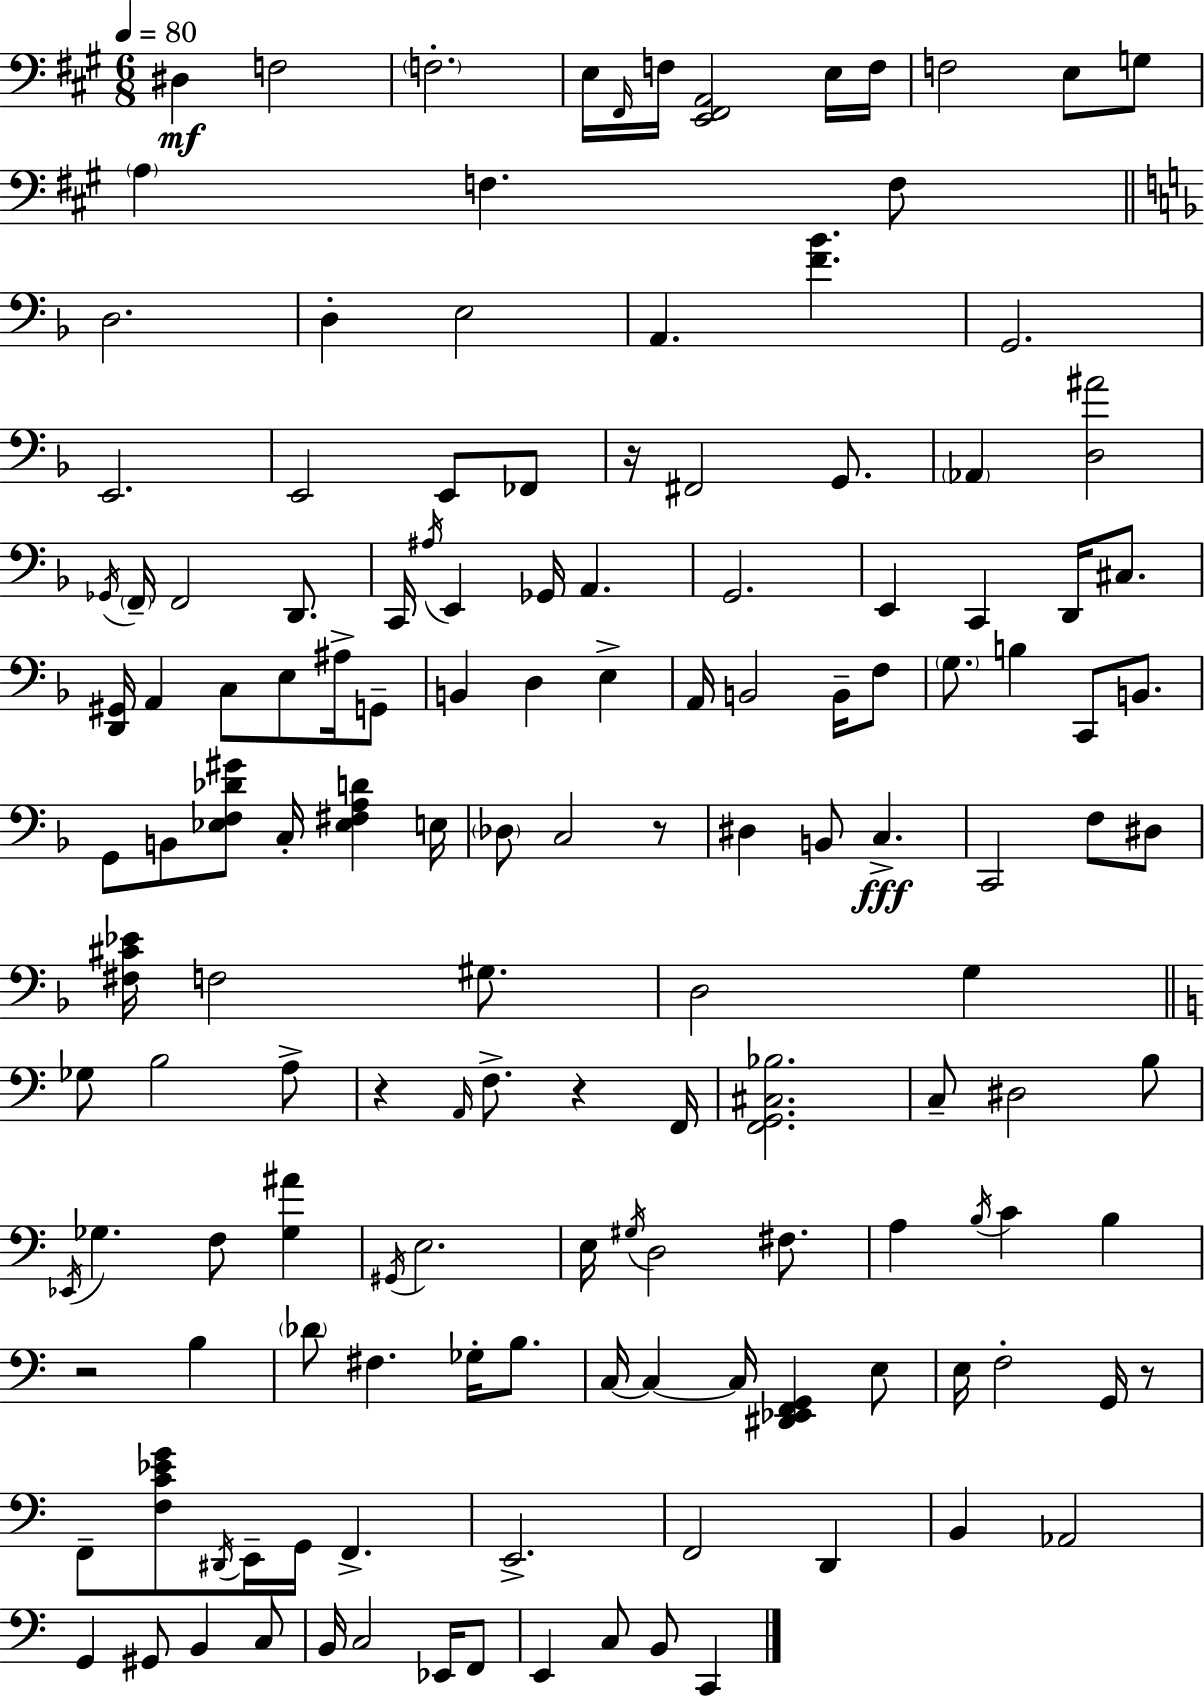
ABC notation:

X:1
T:
M:6/8
L:1/8
Q:1/4=80
K:A clef=bass
!mf!^D,2 =F,4 | .=F,6 | E,/2 {F,,/2} =F,/2 [E,,^F,,A,,]4 E,/2 =F,/2 | =F,4 E, =G, |
A,2 =F,3 =F, ||
K:F clef=bass
D,6 | .D,2 E,4 | A,,3 [FB]3 | G,,6 |
E,,6 | E,,4 E,, _F,, | z/2 ^F,,4 G,,3/2 | _A,,2 [D,^A]4 |
{/_G,,/2} !tenuto!F,,/2 F,,4 D,,3/2 | C,,/2 {/^A,/2} E,,2 _G,,/2 =A,,3 | G,,6 | E,,2 C,,2 D,,/2 ^C,3/2 |
[D,,^G,,]/2 A,,2 C, E, !accent!^A,/2 !tenuto!=G,, | =B,,2 D,2 !accent!E,2 | A,,/2 =B,,4 !tenuto!=B,,/2 F, | G,3/2 =B,2 C,, =B,,3/2 |
G,, =B,, [_E,F,_D^G] .C,/2 [_E,^F,A,=D]2 =E,/2 | _D, C,4 z | ^D,2 =B,, !fff!!accent!C,3 | C,,4 F, ^D, |
[^F,^C_E]/2 =F,4 ^G,3/2 | D,4 G,2 ||
K:C clef=bass
_G, B,4 !accent!A, | z2 {A,,/2} !accent!F,3/2 z2 F,,/2 | [F,,G,,^C,_B,]6 | !tenuto!C, ^D,4 B, |
{/_E,,/2} _G,3 F, [_G,^A]2 | {/^G,,/2} E,6 | E,/2 {/^G,/2} D,4 ^F,3/2 | A,2 {/B,/2} C2 B,2 |
z4 B,2 | _D ^F,3 ._G,/2 B,3/2 | C,/2- C,2- C,/2 [^D,,_E,,F,,G,,]2 =E, | E,/2 .F,4 G,,/2 z |
!tenuto!F,, [F,C_EG] {/^D,,/2} !tenuto!=E,,/2 G,,/2 !accent!F,,3 | !accent!E,,6 | F,,4 D,,2 | B,,2 _A,,4 |
G,,2 ^G,, B,,2 C, | B,,/2 C,4 _E,,/2 F,, | E,,2 C, B,, C,,2 |]